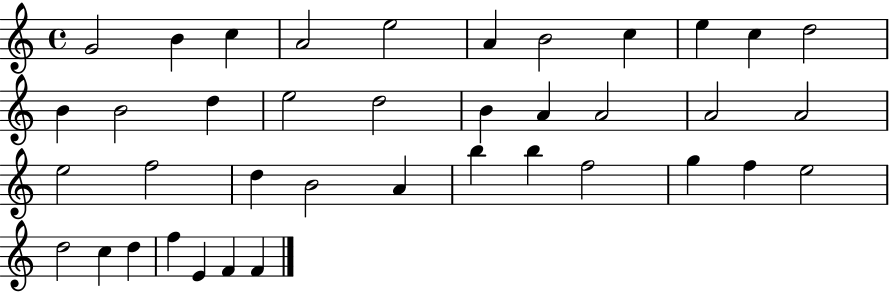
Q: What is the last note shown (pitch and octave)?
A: F4